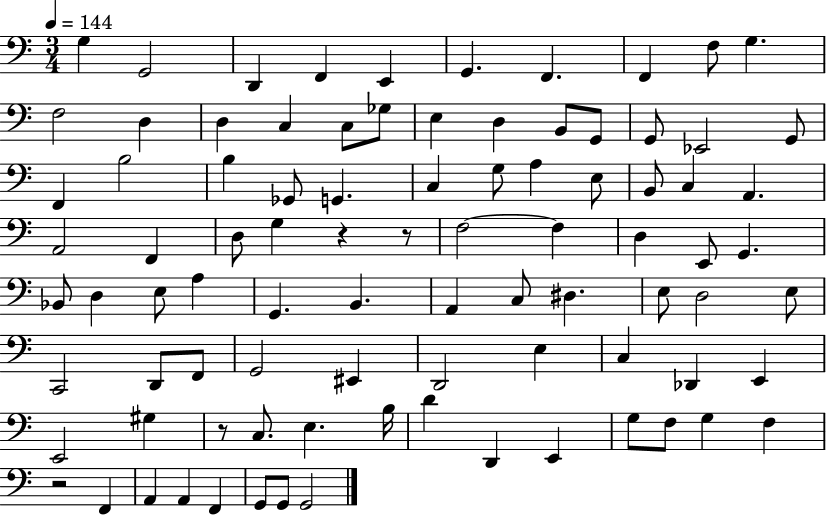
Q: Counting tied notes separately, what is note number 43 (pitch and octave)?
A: E2